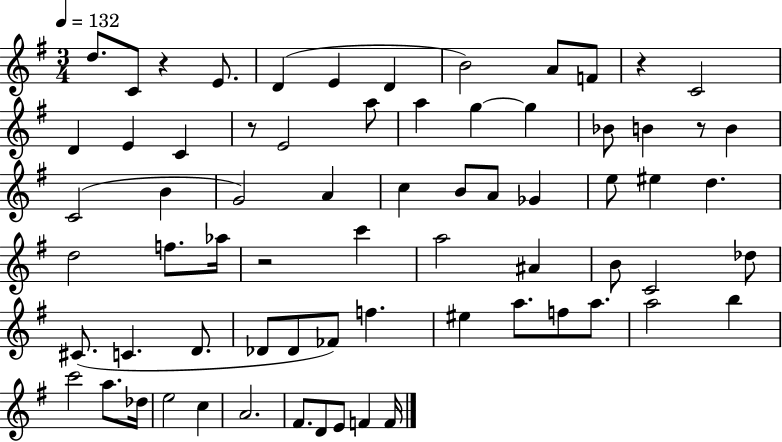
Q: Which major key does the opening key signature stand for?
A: G major